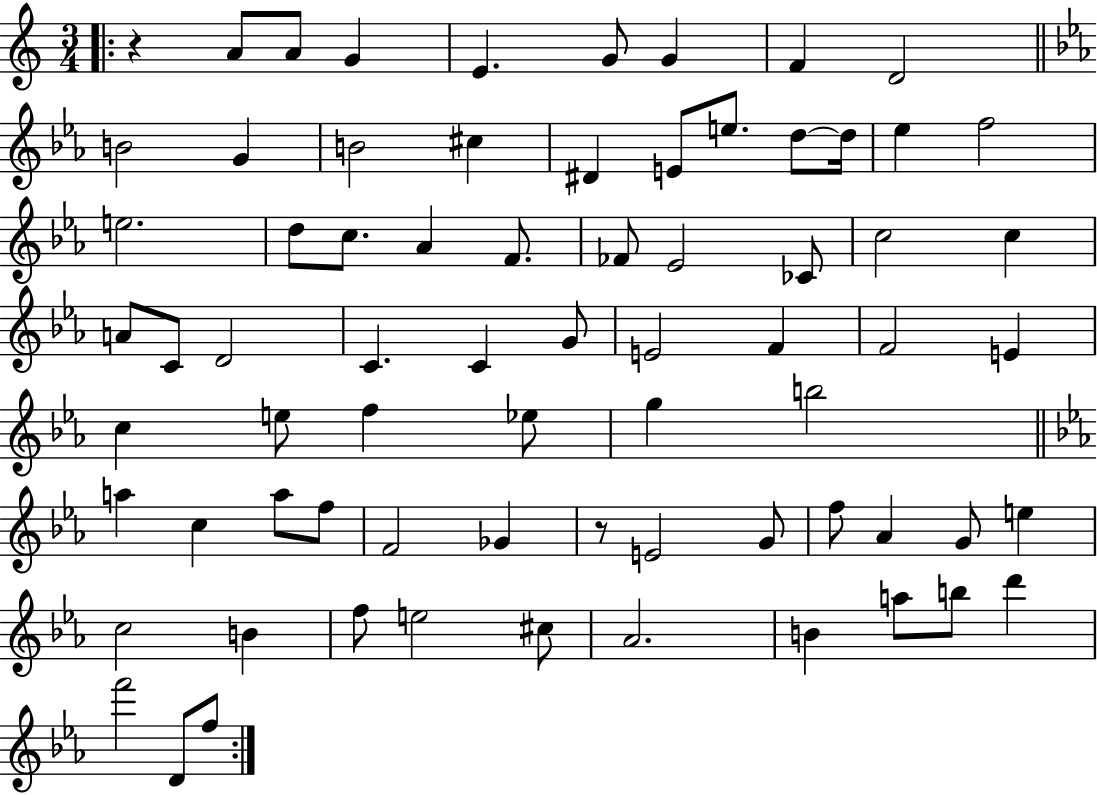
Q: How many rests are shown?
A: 2